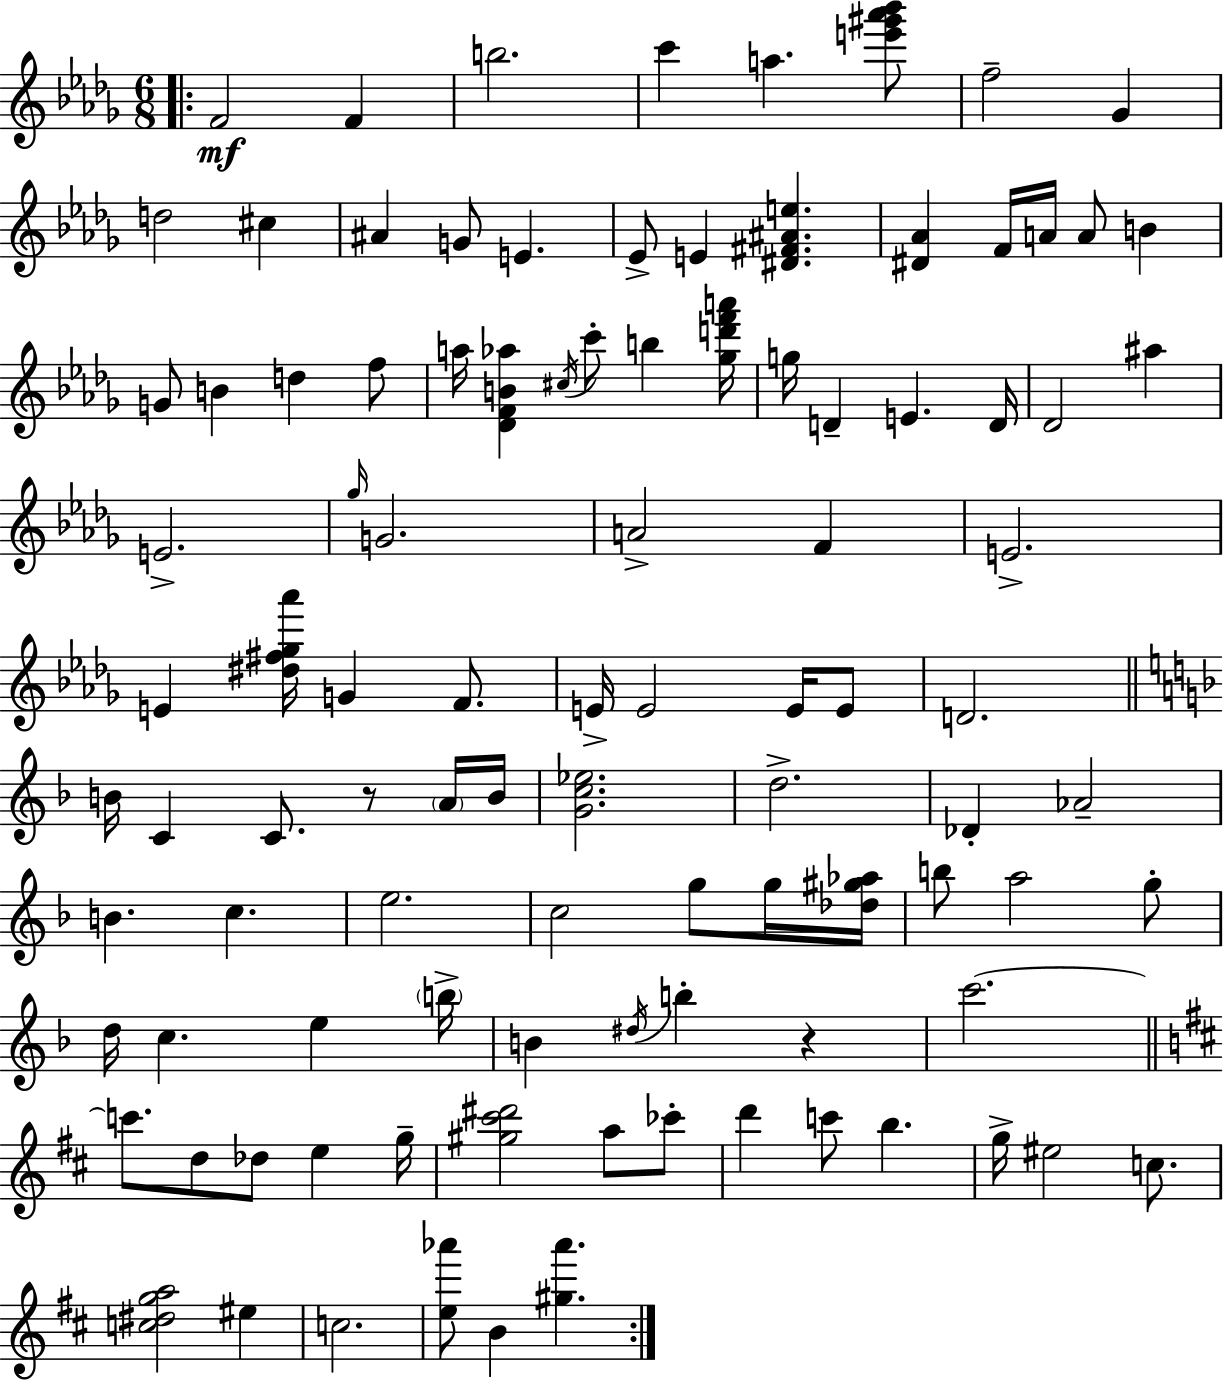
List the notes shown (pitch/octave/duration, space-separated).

F4/h F4/q B5/h. C6/q A5/q. [E6,G#6,Ab6,Bb6]/e F5/h Gb4/q D5/h C#5/q A#4/q G4/e E4/q. Eb4/e E4/q [D#4,F#4,A#4,E5]/q. [D#4,Ab4]/q F4/s A4/s A4/e B4/q G4/e B4/q D5/q F5/e A5/s [Db4,F4,B4,Ab5]/q {C#5/s} C6/e B5/q [Gb5,D6,F6,A6]/s G5/s D4/q E4/q. D4/s Db4/h A#5/q E4/h. {Gb5/s} G4/h. A4/h F4/q E4/h. E4/q [D#5,F#5,Gb5,Ab6]/s G4/q F4/e. E4/s E4/h E4/s E4/e D4/h. B4/s C4/q C4/e. R/e A4/s B4/s [G4,C5,Eb5]/h. D5/h. Db4/q Ab4/h B4/q. C5/q. E5/h. C5/h G5/e G5/s [Db5,G#5,Ab5]/s B5/e A5/h G5/e D5/s C5/q. E5/q B5/s B4/q {D#5/s} B5/q R/q C6/h. C6/e. D5/e Db5/e E5/q G5/s [G#5,C#6,D#6]/h A5/e Cb6/e D6/q C6/e B5/q. G5/s E#5/h C5/e. [C5,D#5,G5,A5]/h E#5/q C5/h. [E5,Ab6]/e B4/q [G#5,Ab6]/q.